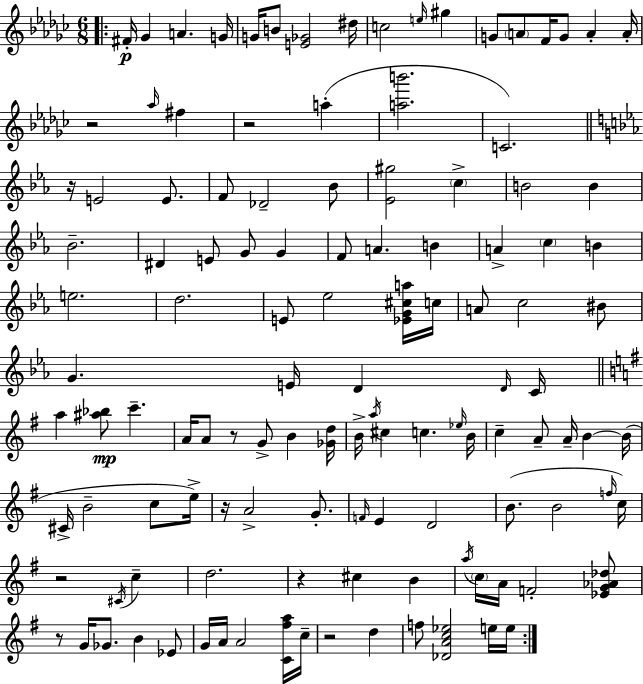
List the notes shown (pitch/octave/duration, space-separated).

F#4/s Gb4/q A4/q. G4/s G4/s B4/e [E4,Gb4]/h D#5/s C5/h {E5/s} G#5/q G4/e A4/e F4/s G4/e A4/q A4/s R/h {Ab5/s} F#5/q R/h A5/q [A5,B6]/h. C4/h. R/s E4/h E4/e. F4/e Db4/h Bb4/e [Eb4,G#5]/h C5/q B4/h B4/q Bb4/h. D#4/q E4/e G4/e G4/q F4/e A4/q. B4/q A4/q C5/q B4/q E5/h. D5/h. E4/e Eb5/h [Eb4,G4,C#5,A5]/s C5/s A4/e C5/h B#4/e G4/q. E4/s D4/q {D4/s} C4/s A5/q [A#5,Bb5]/e C6/q. A4/s A4/e R/e G4/e B4/q [Gb4,D5]/s B4/s {A5/s} C#5/q C5/q. {Eb5/s} B4/s C5/q A4/e A4/s B4/q B4/s C#4/s B4/h C5/e E5/s R/s A4/h G4/e. {F4/s} E4/q D4/h B4/e. B4/h {F5/s} C5/s R/h {C#4/s} C5/q D5/h. R/q C#5/q B4/q {A5/s} C5/s A4/s F4/h [Eb4,G4,Ab4,Db5]/e R/e G4/s Gb4/e. B4/q Eb4/e G4/s A4/s A4/h [C4,F#5,A5]/s C5/s R/h D5/q F5/e [Db4,A4,C5,Eb5]/h E5/s E5/s